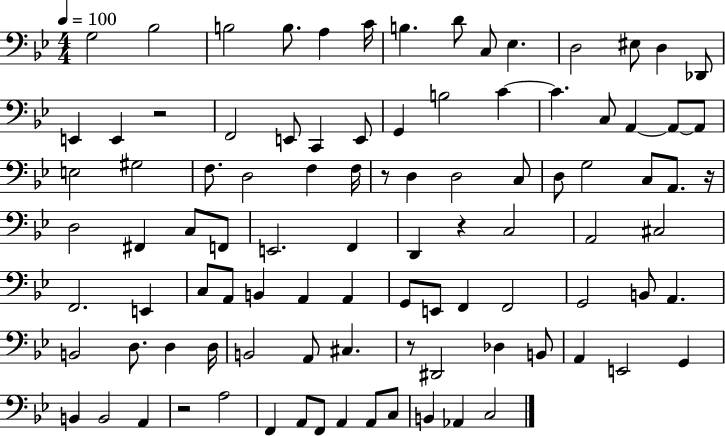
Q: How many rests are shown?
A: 6